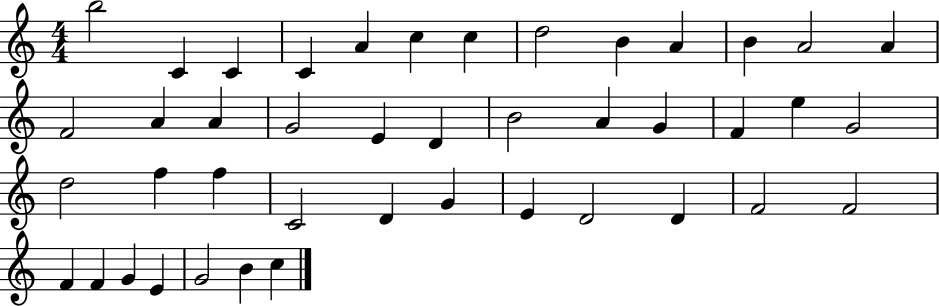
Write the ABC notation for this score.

X:1
T:
M:4/4
L:1/8
K:C
b4 C2 C2 | C2 A2 c2 c2 | d4 B2 A2 | B2 A4 A2 |
F4 A2 A2 | G4 E2 D2 | B4 A2 G2 | F2 e2 G4 |
d4 f2 f2 | C4 D2 G2 | E2 D4 D2 | F4 F4 |
F2 F2 G2 E2 | G4 B2 c2 |]